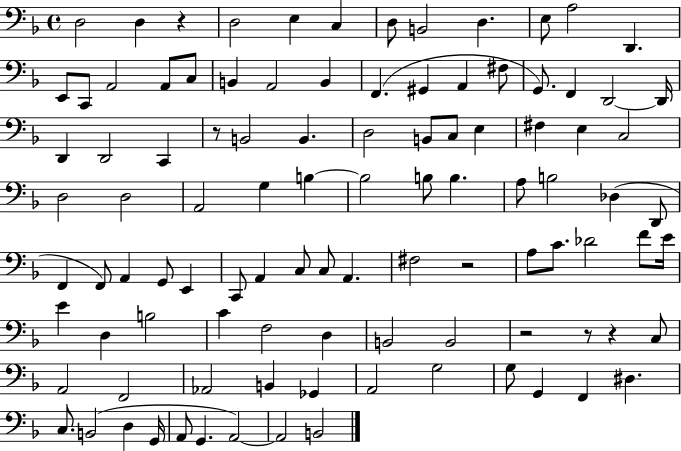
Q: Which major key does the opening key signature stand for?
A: F major